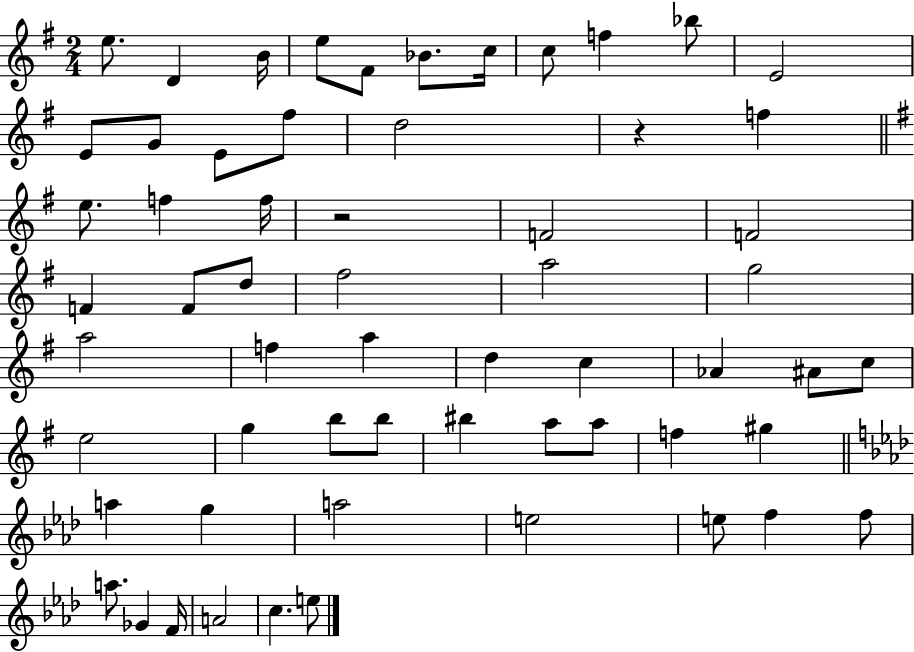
E5/e. D4/q B4/s E5/e F#4/e Bb4/e. C5/s C5/e F5/q Bb5/e E4/h E4/e G4/e E4/e F#5/e D5/h R/q F5/q E5/e. F5/q F5/s R/h F4/h F4/h F4/q F4/e D5/e F#5/h A5/h G5/h A5/h F5/q A5/q D5/q C5/q Ab4/q A#4/e C5/e E5/h G5/q B5/e B5/e B#5/q A5/e A5/e F5/q G#5/q A5/q G5/q A5/h E5/h E5/e F5/q F5/e A5/e. Gb4/q F4/s A4/h C5/q. E5/e